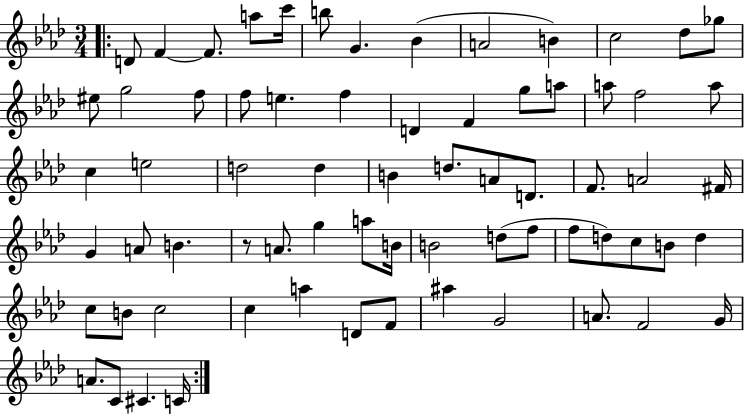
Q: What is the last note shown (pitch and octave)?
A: C4